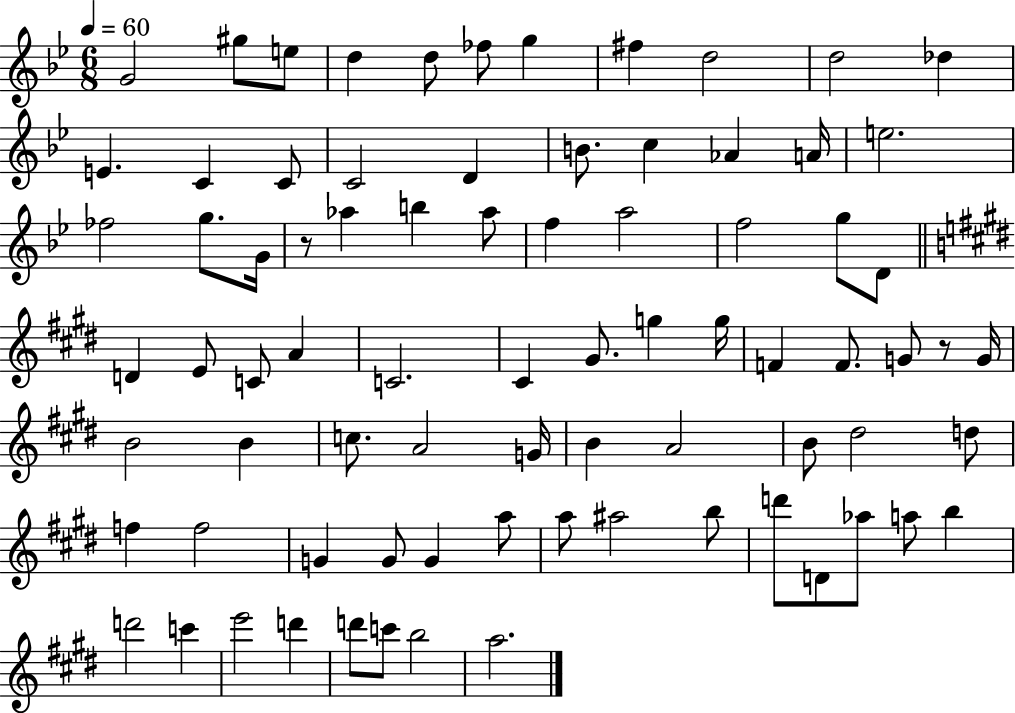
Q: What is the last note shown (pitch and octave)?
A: A5